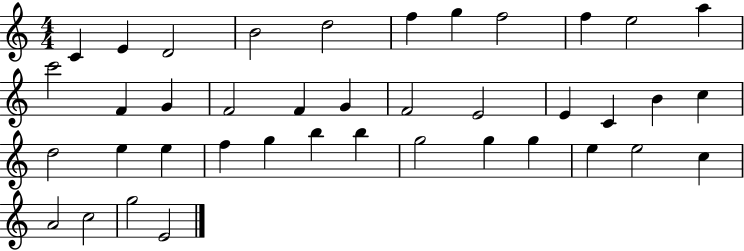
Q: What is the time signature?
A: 4/4